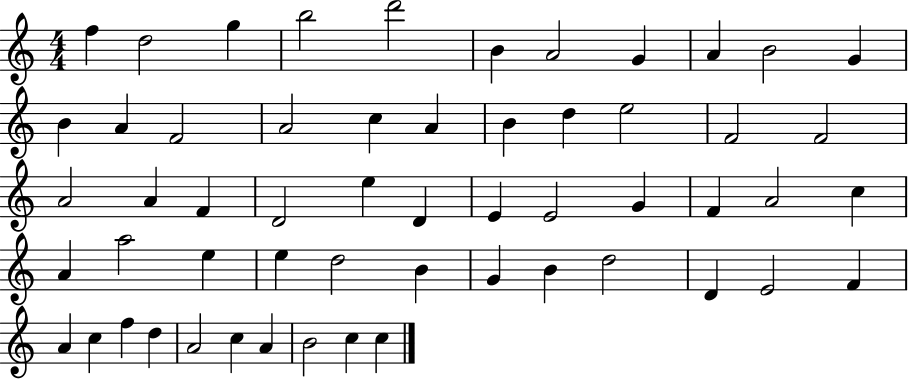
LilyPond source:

{
  \clef treble
  \numericTimeSignature
  \time 4/4
  \key c \major
  f''4 d''2 g''4 | b''2 d'''2 | b'4 a'2 g'4 | a'4 b'2 g'4 | \break b'4 a'4 f'2 | a'2 c''4 a'4 | b'4 d''4 e''2 | f'2 f'2 | \break a'2 a'4 f'4 | d'2 e''4 d'4 | e'4 e'2 g'4 | f'4 a'2 c''4 | \break a'4 a''2 e''4 | e''4 d''2 b'4 | g'4 b'4 d''2 | d'4 e'2 f'4 | \break a'4 c''4 f''4 d''4 | a'2 c''4 a'4 | b'2 c''4 c''4 | \bar "|."
}